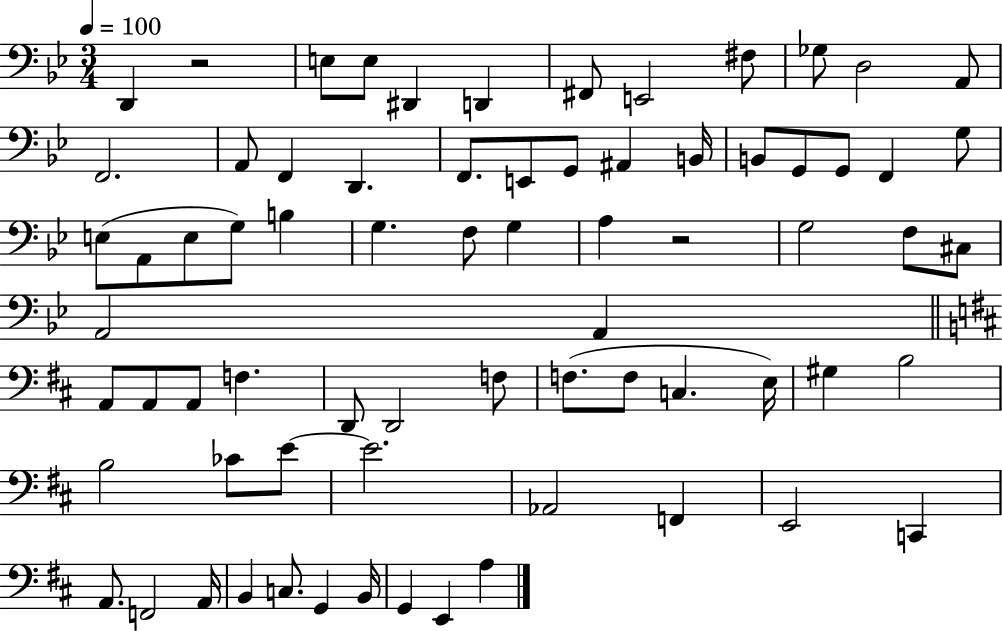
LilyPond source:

{
  \clef bass
  \numericTimeSignature
  \time 3/4
  \key bes \major
  \tempo 4 = 100
  d,4 r2 | e8 e8 dis,4 d,4 | fis,8 e,2 fis8 | ges8 d2 a,8 | \break f,2. | a,8 f,4 d,4. | f,8. e,8 g,8 ais,4 b,16 | b,8 g,8 g,8 f,4 g8 | \break e8( a,8 e8 g8) b4 | g4. f8 g4 | a4 r2 | g2 f8 cis8 | \break a,2 a,4 | \bar "||" \break \key b \minor a,8 a,8 a,8 f4. | d,8 d,2 f8 | f8.( f8 c4. e16) | gis4 b2 | \break b2 ces'8 e'8~ | e'2. | aes,2 f,4 | e,2 c,4 | \break a,8. f,2 a,16 | b,4 c8. g,4 b,16 | g,4 e,4 a4 | \bar "|."
}